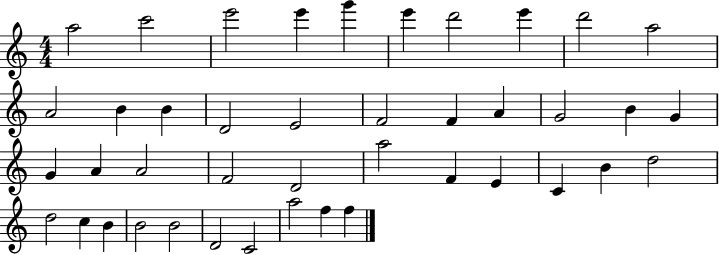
A5/h C6/h E6/h E6/q G6/q E6/q D6/h E6/q D6/h A5/h A4/h B4/q B4/q D4/h E4/h F4/h F4/q A4/q G4/h B4/q G4/q G4/q A4/q A4/h F4/h D4/h A5/h F4/q E4/q C4/q B4/q D5/h D5/h C5/q B4/q B4/h B4/h D4/h C4/h A5/h F5/q F5/q